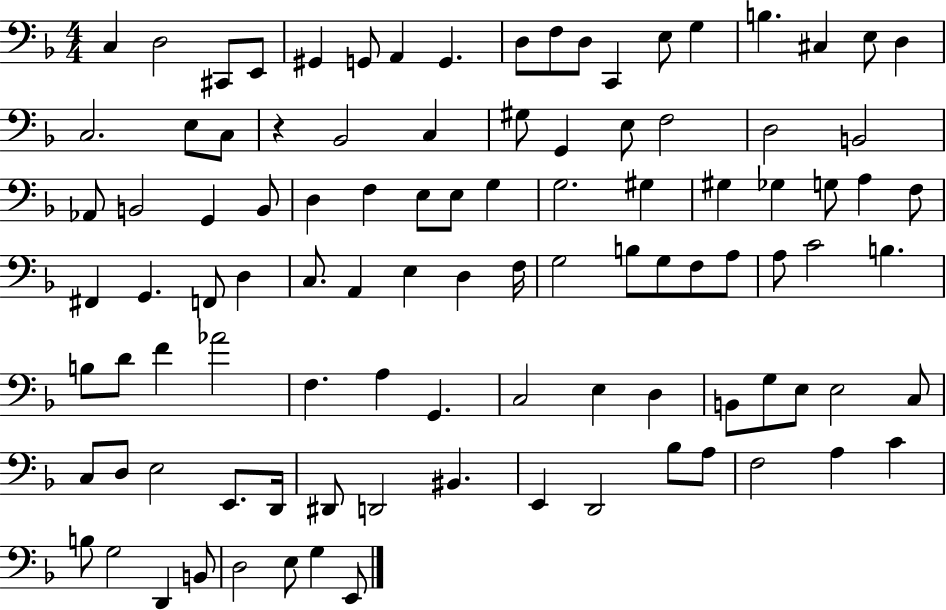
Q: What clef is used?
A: bass